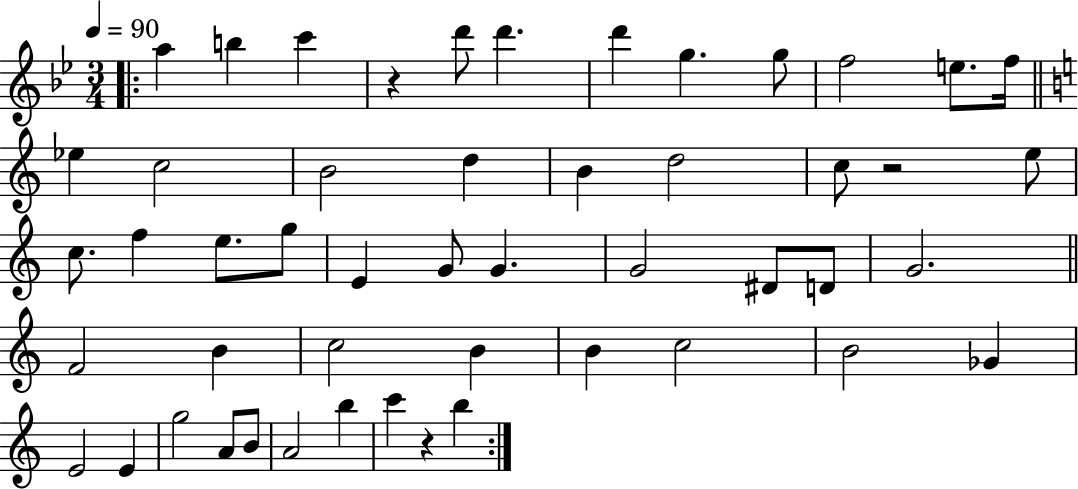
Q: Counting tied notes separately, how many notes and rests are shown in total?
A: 50